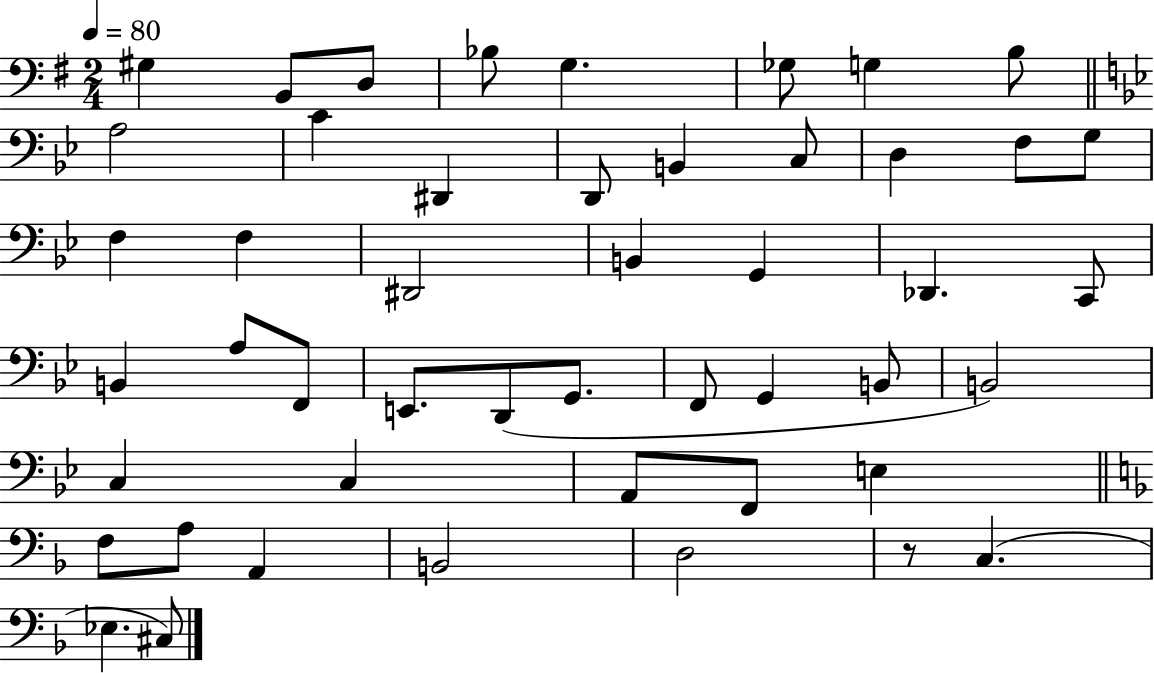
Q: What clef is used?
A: bass